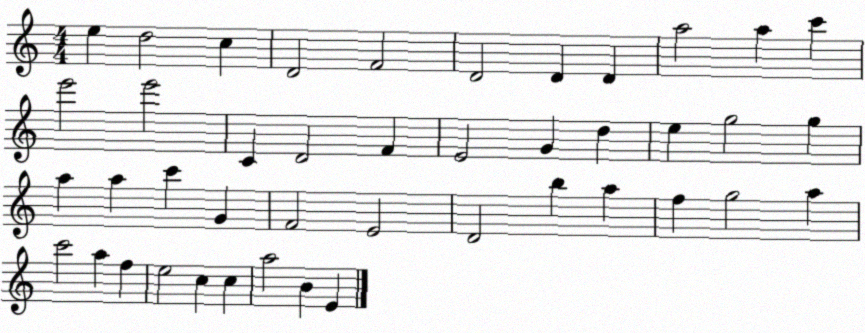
X:1
T:
M:4/4
L:1/8
K:C
e2 d4 c2 | D4 F4 | D4 D2 D2 | a4 a2 c'2 |
e'4 e'4 | C2 D4 F2 | E4 G2 d2 | e2 g4 g2 |
a2 a2 c'2 G2 | F4 E4 | D4 b2 a2 | f2 g4 a2 |
c'4 a2 f2 | e4 c2 c2 | a4 B2 E2 |]